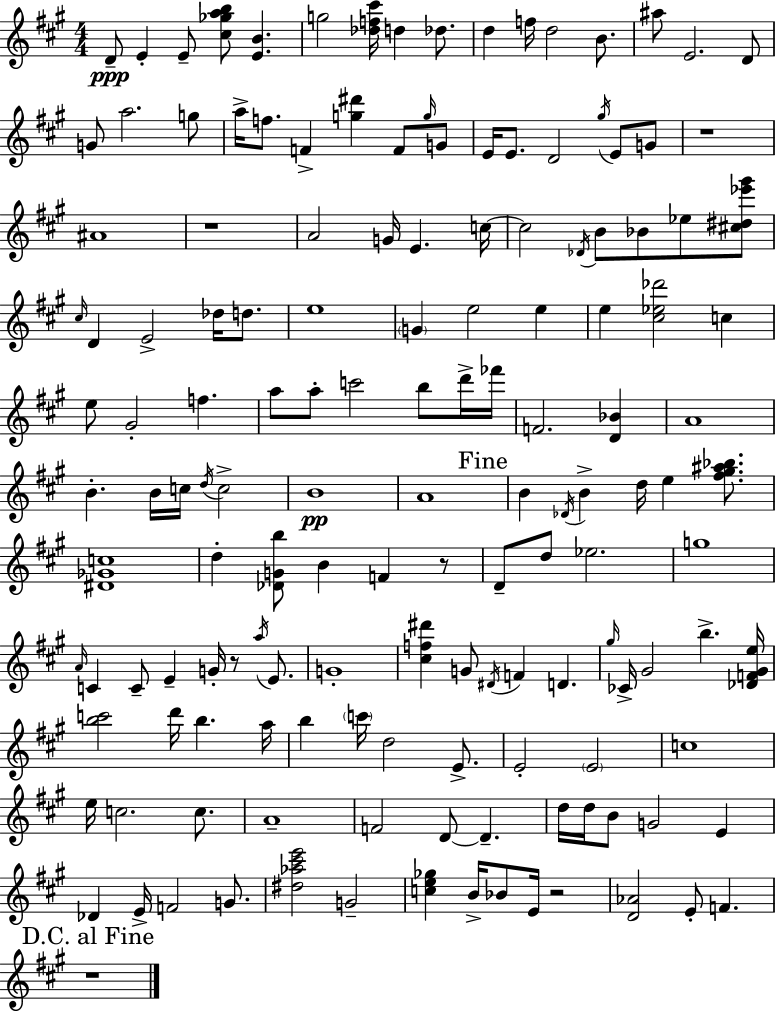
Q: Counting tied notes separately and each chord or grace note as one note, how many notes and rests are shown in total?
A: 149